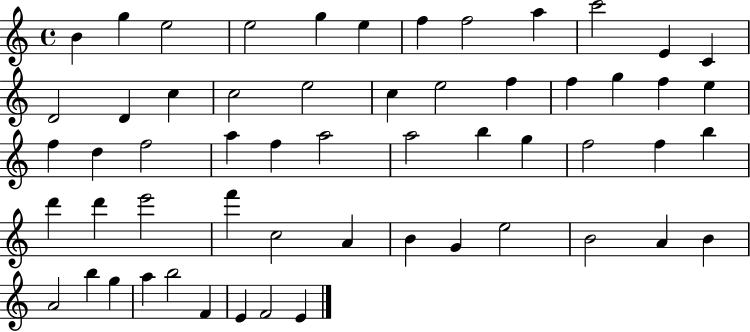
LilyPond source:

{
  \clef treble
  \time 4/4
  \defaultTimeSignature
  \key c \major
  b'4 g''4 e''2 | e''2 g''4 e''4 | f''4 f''2 a''4 | c'''2 e'4 c'4 | \break d'2 d'4 c''4 | c''2 e''2 | c''4 e''2 f''4 | f''4 g''4 f''4 e''4 | \break f''4 d''4 f''2 | a''4 f''4 a''2 | a''2 b''4 g''4 | f''2 f''4 b''4 | \break d'''4 d'''4 e'''2 | f'''4 c''2 a'4 | b'4 g'4 e''2 | b'2 a'4 b'4 | \break a'2 b''4 g''4 | a''4 b''2 f'4 | e'4 f'2 e'4 | \bar "|."
}